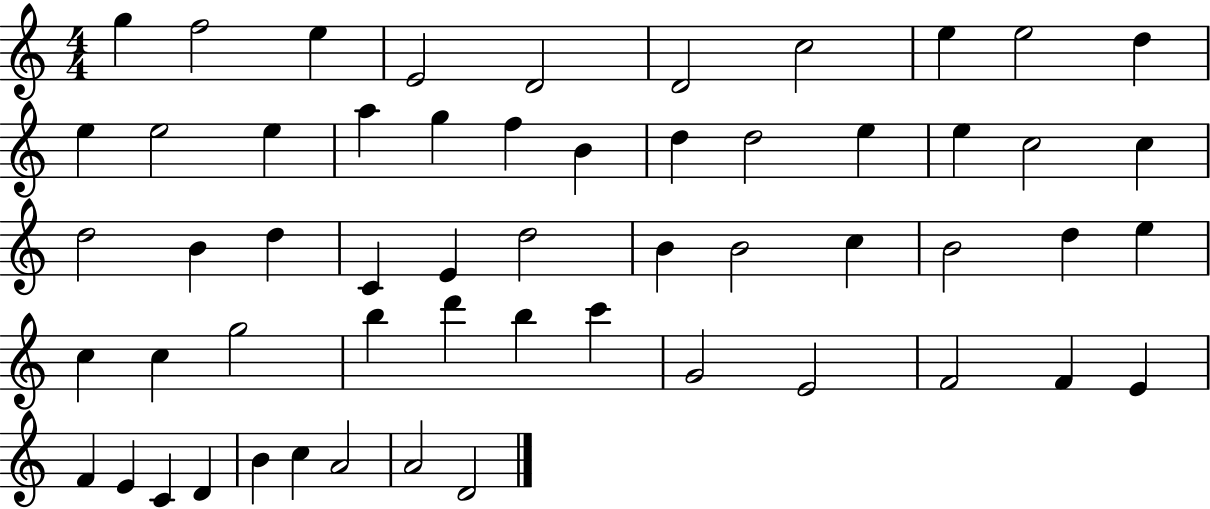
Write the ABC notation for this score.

X:1
T:
M:4/4
L:1/8
K:C
g2 f4 e2 | E4 D4 | D4 c4 | e2 e4 d2 |
e2 e4 e2 | a2 g2 f2 B2 | d2 d4 e2 | e2 c4 c2 |
d4 B2 d2 | C2 E2 d4 | B2 B4 c2 | B4 d2 e2 |
c2 c2 g4 | b2 d'2 b2 c'2 | G4 E4 | F4 F2 E2 |
F2 E2 C2 D2 | B2 c2 A4 | A4 D4 |]